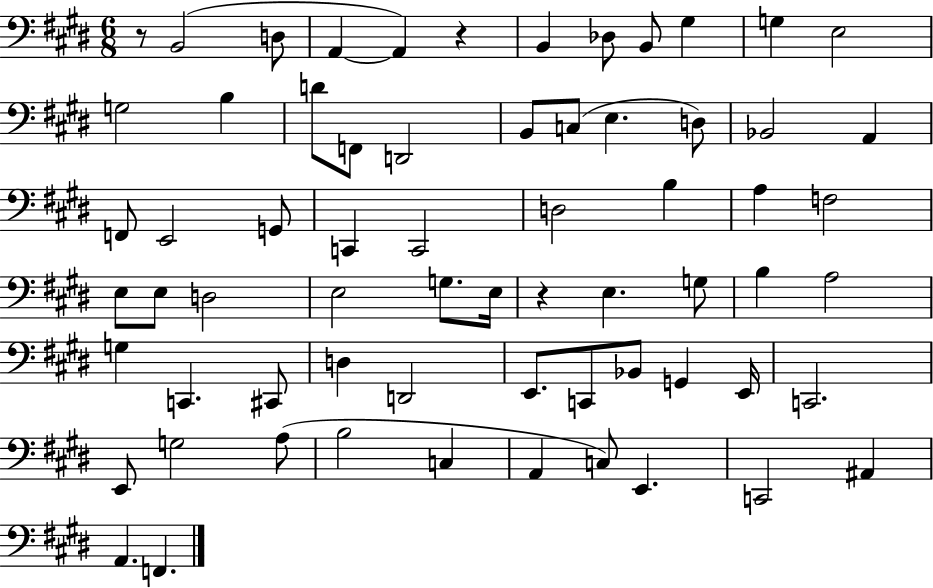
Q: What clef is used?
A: bass